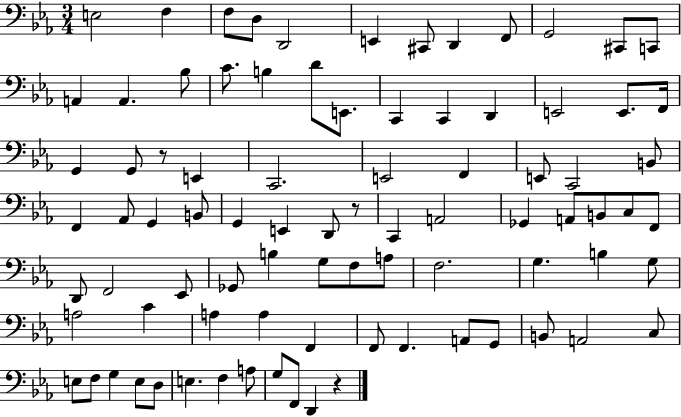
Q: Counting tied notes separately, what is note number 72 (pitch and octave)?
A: C3